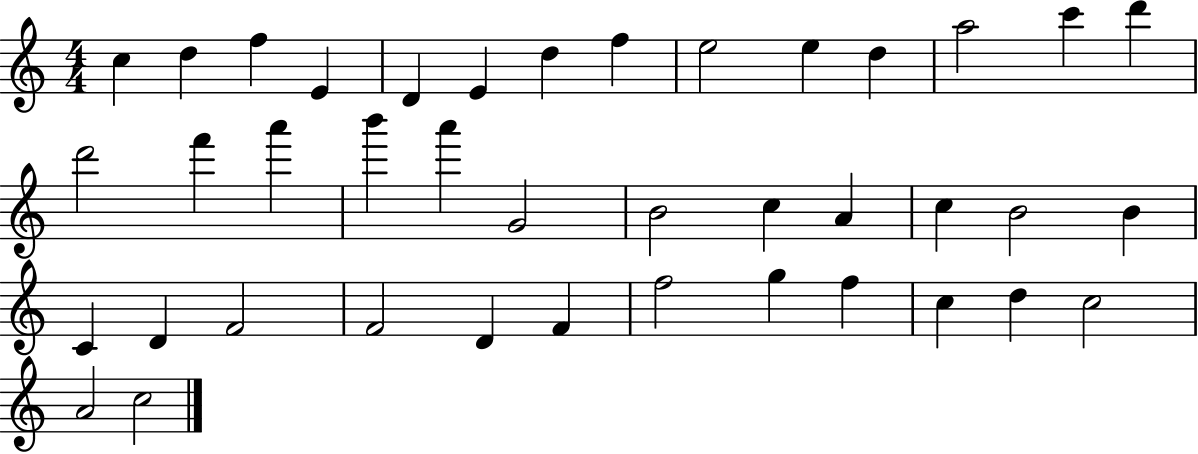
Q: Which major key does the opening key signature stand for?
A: C major